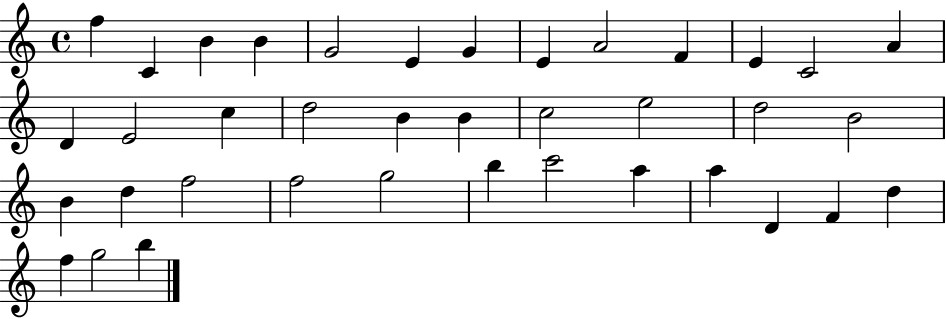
F5/q C4/q B4/q B4/q G4/h E4/q G4/q E4/q A4/h F4/q E4/q C4/h A4/q D4/q E4/h C5/q D5/h B4/q B4/q C5/h E5/h D5/h B4/h B4/q D5/q F5/h F5/h G5/h B5/q C6/h A5/q A5/q D4/q F4/q D5/q F5/q G5/h B5/q